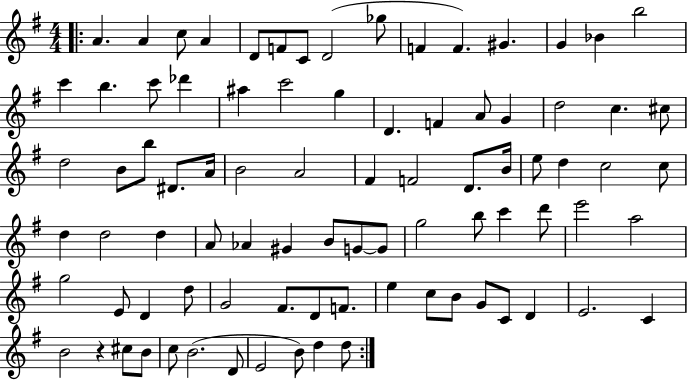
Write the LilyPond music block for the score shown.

{
  \clef treble
  \numericTimeSignature
  \time 4/4
  \key g \major
  \repeat volta 2 { \bar ".|:" a'4. a'4 c''8 a'4 | d'8 f'8 c'8 d'2( ges''8 | f'4 f'4.) gis'4. | g'4 bes'4 b''2 | \break c'''4 b''4. c'''8 des'''4 | ais''4 c'''2 g''4 | d'4. f'4 a'8 g'4 | d''2 c''4. cis''8 | \break d''2 b'8 b''8 dis'8. a'16 | b'2 a'2 | fis'4 f'2 d'8. b'16 | e''8 d''4 c''2 c''8 | \break d''4 d''2 d''4 | a'8 aes'4 gis'4 b'8 g'8~ g'8 | g''2 b''8 c'''4 d'''8 | e'''2 a''2 | \break g''2 e'8 d'4 d''8 | g'2 fis'8. d'8 f'8. | e''4 c''8 b'8 g'8 c'8 d'4 | e'2. c'4 | \break b'2 r4 cis''8 b'8 | c''8 b'2.( d'8 | e'2 b'8) d''4 d''8 | }
}